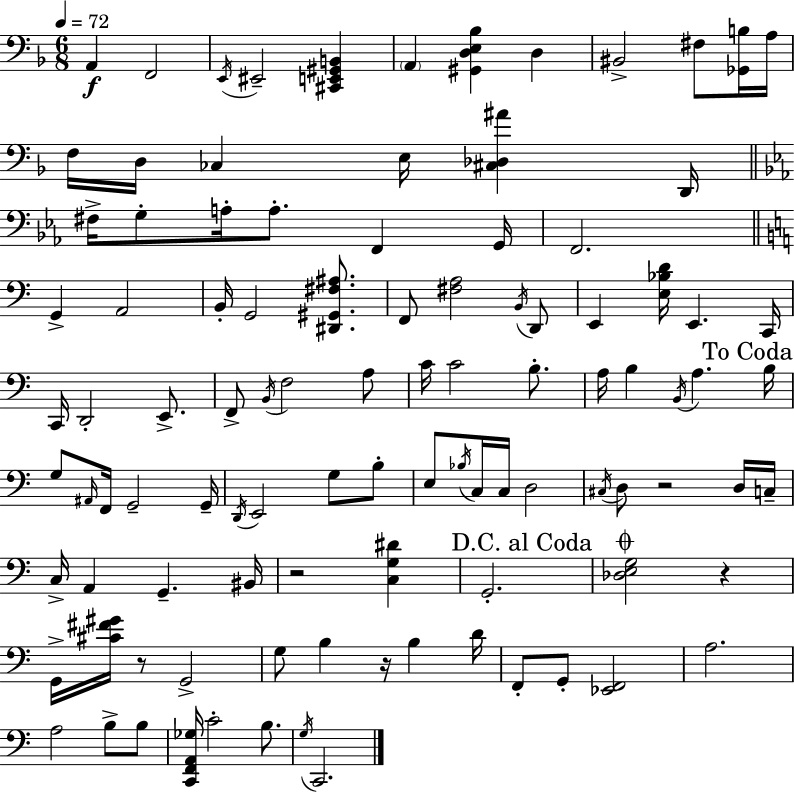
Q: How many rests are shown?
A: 5